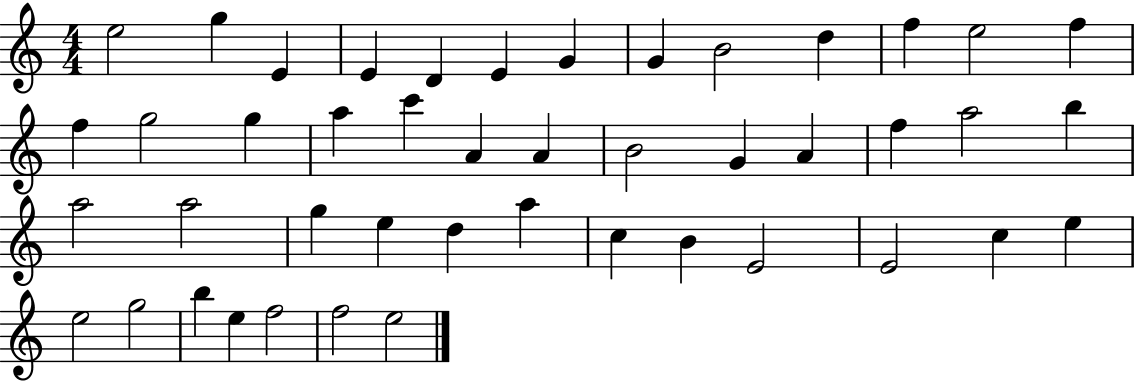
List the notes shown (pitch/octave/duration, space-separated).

E5/h G5/q E4/q E4/q D4/q E4/q G4/q G4/q B4/h D5/q F5/q E5/h F5/q F5/q G5/h G5/q A5/q C6/q A4/q A4/q B4/h G4/q A4/q F5/q A5/h B5/q A5/h A5/h G5/q E5/q D5/q A5/q C5/q B4/q E4/h E4/h C5/q E5/q E5/h G5/h B5/q E5/q F5/h F5/h E5/h